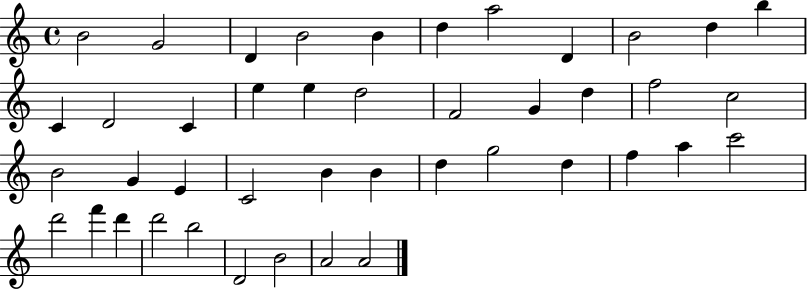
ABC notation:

X:1
T:
M:C
L:1/8
K:C
B4 G4 | D2 B4 B2 | d2 a4 D2 | B4 d2 b2 |
C2 D4 C2 | e2 e2 d4 | F4 G2 d2 | f4 c4 |
B4 G2 E2 | C4 B2 B2 | d2 g4 d2 | f2 a2 c'4 |
d'4 f'2 d'2 | d'4 b4 | D4 B4 | A4 A4 |]